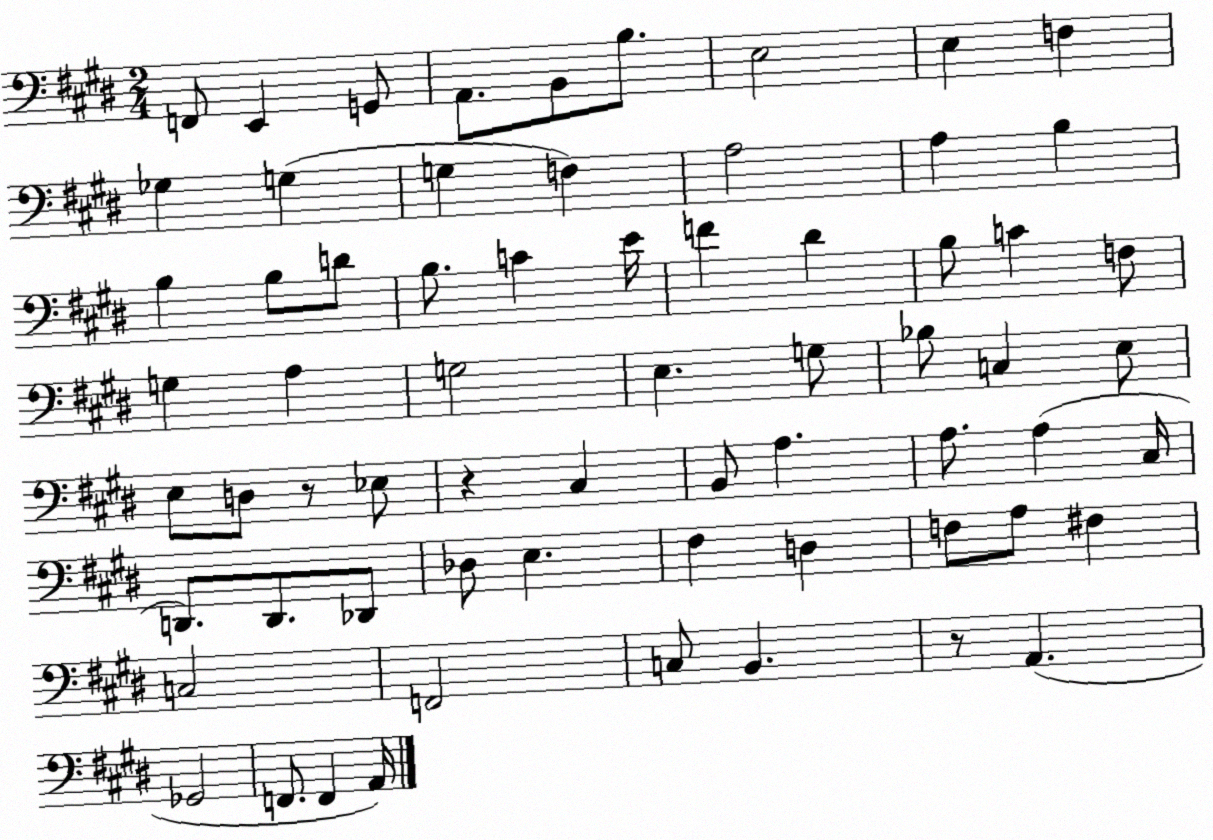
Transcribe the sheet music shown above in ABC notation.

X:1
T:
M:2/4
L:1/8
K:E clef=bass
=F,, E,,2 =G,, | A,,3/2 B,, B,3/2 | E,4 | E,2 =F,2 |
_G,2 (=G,2 | =G,2 =F,2) | A,4 | A,2 B,2 |
B,2 B, =D | B,3/2 =C2 E/2 | =F2 D2 | B, =C2 =F, |
=G,2 A,2 | =G,4 | E,3 =G, | _B, =C,2 E, |
E, =D, z _E, | z2 C,2 | B,, A,3 | A,3/2 (A,2 C,/2 |
=D,,3/2) =D,,3/2 _D,, | _D, E,3 | F,2 =D,2 | =F, A, ^F,2 |
=C,4 | =F,,4 | =C, B,,3 | z (A,,3 |
_G,,4 | =F,,3/2 =F,,2 A,,/2) |]